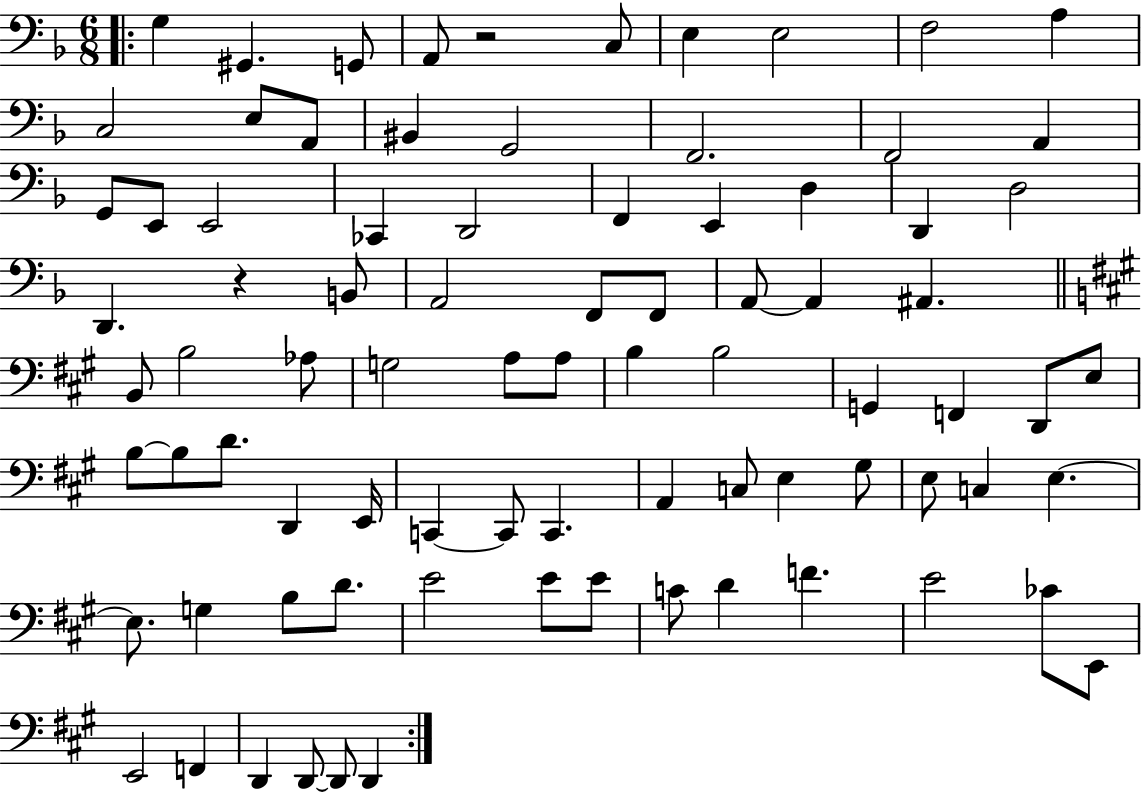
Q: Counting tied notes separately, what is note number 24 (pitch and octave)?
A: E2